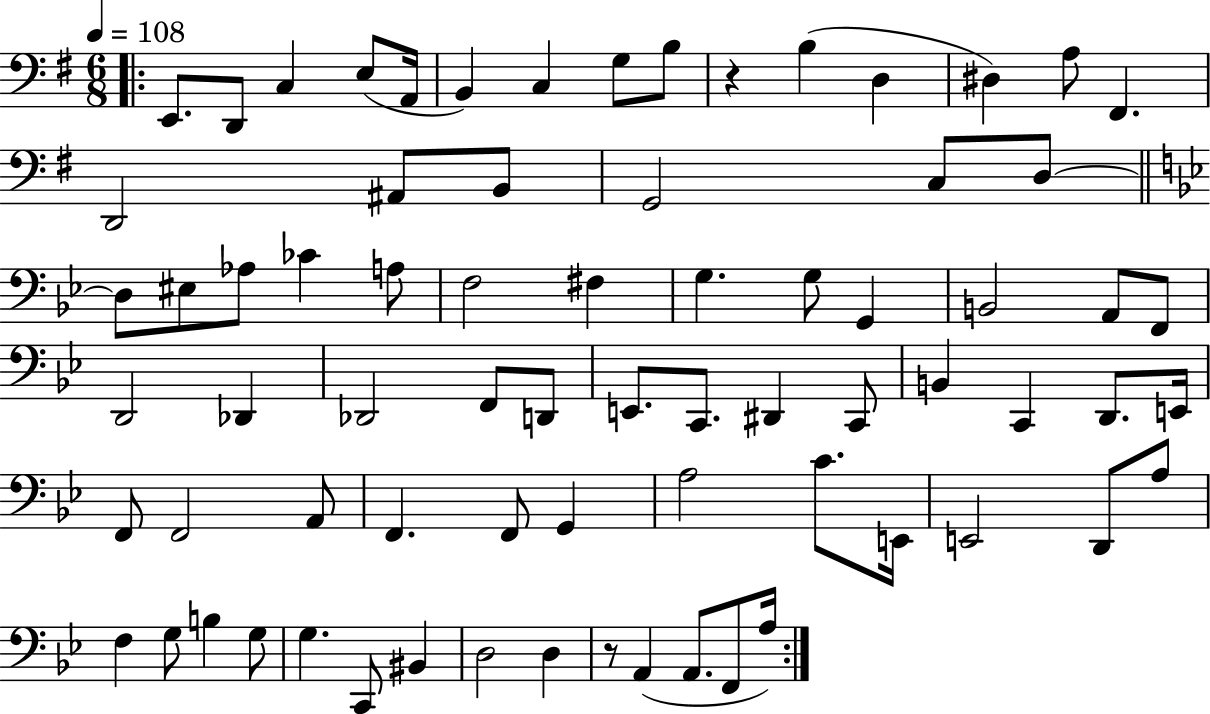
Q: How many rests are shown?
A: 2